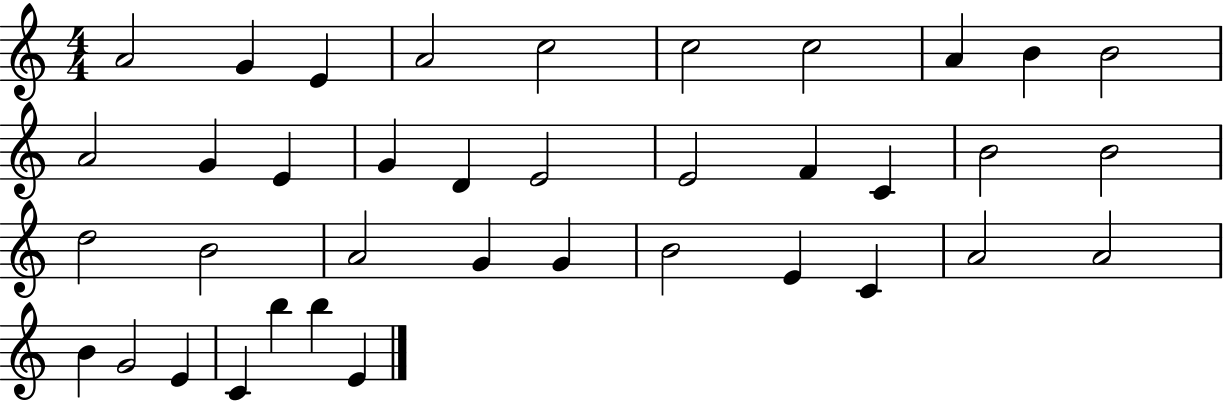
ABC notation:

X:1
T:
M:4/4
L:1/8
K:C
A4 G2 E2 | A4 c4 | c4 c4 | A2 B2 B4 |
A4 G2 E2 | G2 D2 E4 | E4 F2 C2 | B4 B4 |
d4 B4 | A4 G2 G2 | B4 E2 C2 | A4 A4 |
B2 G4 E2 | C2 b2 b2 E2 |]